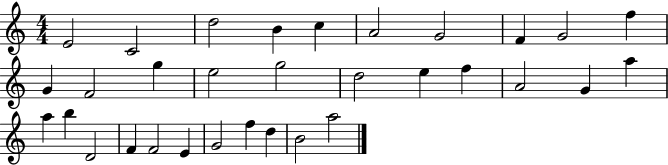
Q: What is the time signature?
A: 4/4